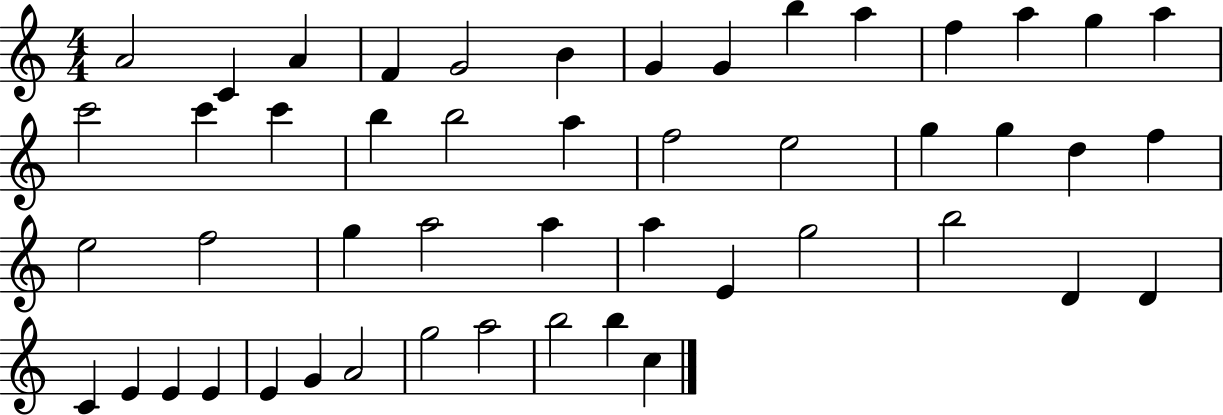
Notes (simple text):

A4/h C4/q A4/q F4/q G4/h B4/q G4/q G4/q B5/q A5/q F5/q A5/q G5/q A5/q C6/h C6/q C6/q B5/q B5/h A5/q F5/h E5/h G5/q G5/q D5/q F5/q E5/h F5/h G5/q A5/h A5/q A5/q E4/q G5/h B5/h D4/q D4/q C4/q E4/q E4/q E4/q E4/q G4/q A4/h G5/h A5/h B5/h B5/q C5/q